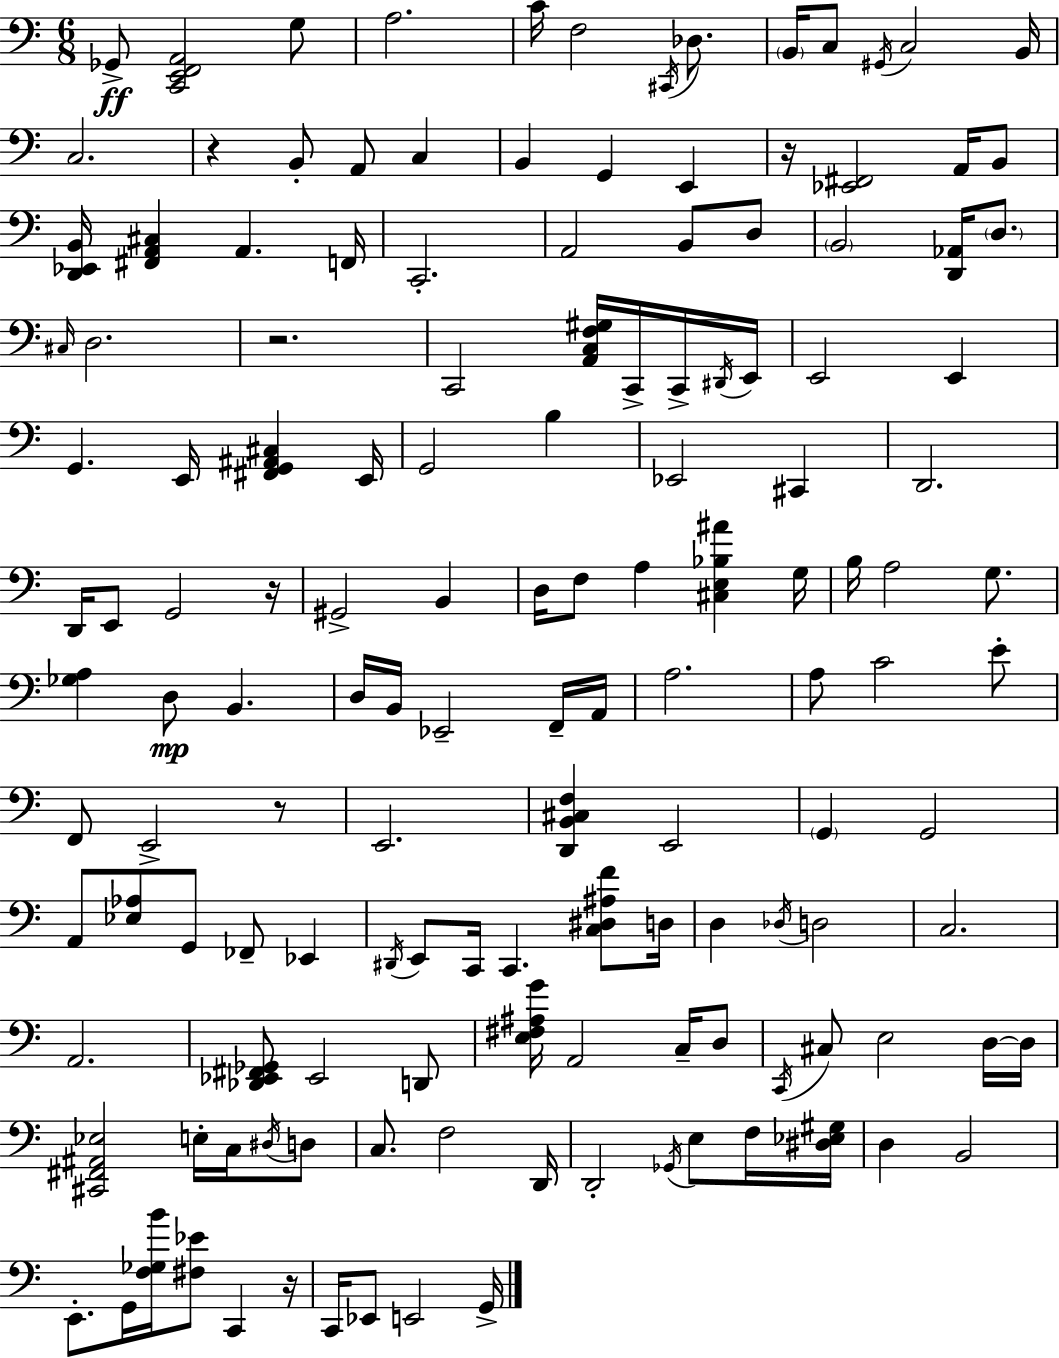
Gb2/e [C2,E2,F2,A2]/h G3/e A3/h. C4/s F3/h {C#2/s} Db3/e. B2/s C3/e {G#2/s} C3/h B2/s C3/h. R/q B2/e A2/e C3/q B2/q G2/q E2/q R/s [Eb2,F#2]/h A2/s B2/e [D2,Eb2,B2]/s [F#2,A2,C#3]/q A2/q. F2/s C2/h. A2/h B2/e D3/e B2/h [D2,Ab2]/s D3/e. {C#3/s} D3/h. R/h. C2/h [A2,C3,F3,G#3]/s C2/s C2/s {D#2/s} E2/s E2/h E2/q G2/q. E2/s [F#2,G2,A#2,C#3]/q E2/s G2/h B3/q Eb2/h C#2/q D2/h. D2/s E2/e G2/h R/s G#2/h B2/q D3/s F3/e A3/q [C#3,E3,Bb3,A#4]/q G3/s B3/s A3/h G3/e. [Gb3,A3]/q D3/e B2/q. D3/s B2/s Eb2/h F2/s A2/s A3/h. A3/e C4/h E4/e F2/e E2/h R/e E2/h. [D2,B2,C#3,F3]/q E2/h G2/q G2/h A2/e [Eb3,Ab3]/e G2/e Fb2/e Eb2/q {D#2/s} E2/e C2/s C2/q. [C3,D#3,A#3,F4]/e D3/s D3/q {Db3/s} D3/h C3/h. A2/h. [Db2,Eb2,F#2,Gb2]/e Eb2/h D2/e [E3,F#3,A#3,G4]/s A2/h C3/s D3/e {C2/s} C#3/e E3/h D3/s D3/s [C#2,F#2,A#2,Eb3]/h E3/s C3/s {D#3/s} D3/e C3/e. F3/h D2/s D2/h {Gb2/s} E3/e F3/s [D#3,Eb3,G#3]/s D3/q B2/h E2/e. G2/s [F3,Gb3,B4]/s [F#3,Eb4]/e C2/q R/s C2/s Eb2/e E2/h G2/s